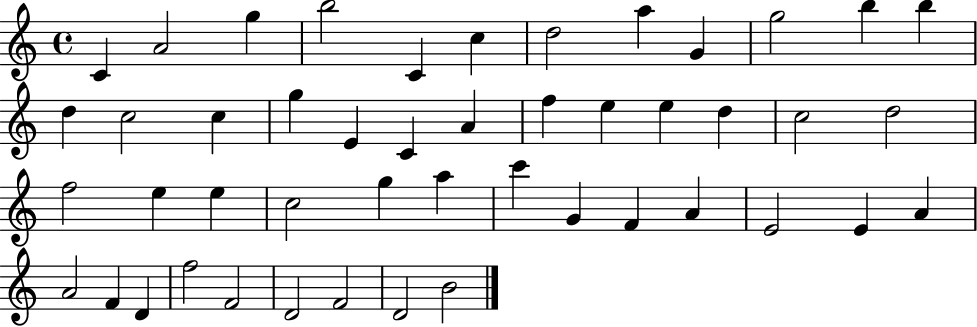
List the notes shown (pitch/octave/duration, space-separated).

C4/q A4/h G5/q B5/h C4/q C5/q D5/h A5/q G4/q G5/h B5/q B5/q D5/q C5/h C5/q G5/q E4/q C4/q A4/q F5/q E5/q E5/q D5/q C5/h D5/h F5/h E5/q E5/q C5/h G5/q A5/q C6/q G4/q F4/q A4/q E4/h E4/q A4/q A4/h F4/q D4/q F5/h F4/h D4/h F4/h D4/h B4/h